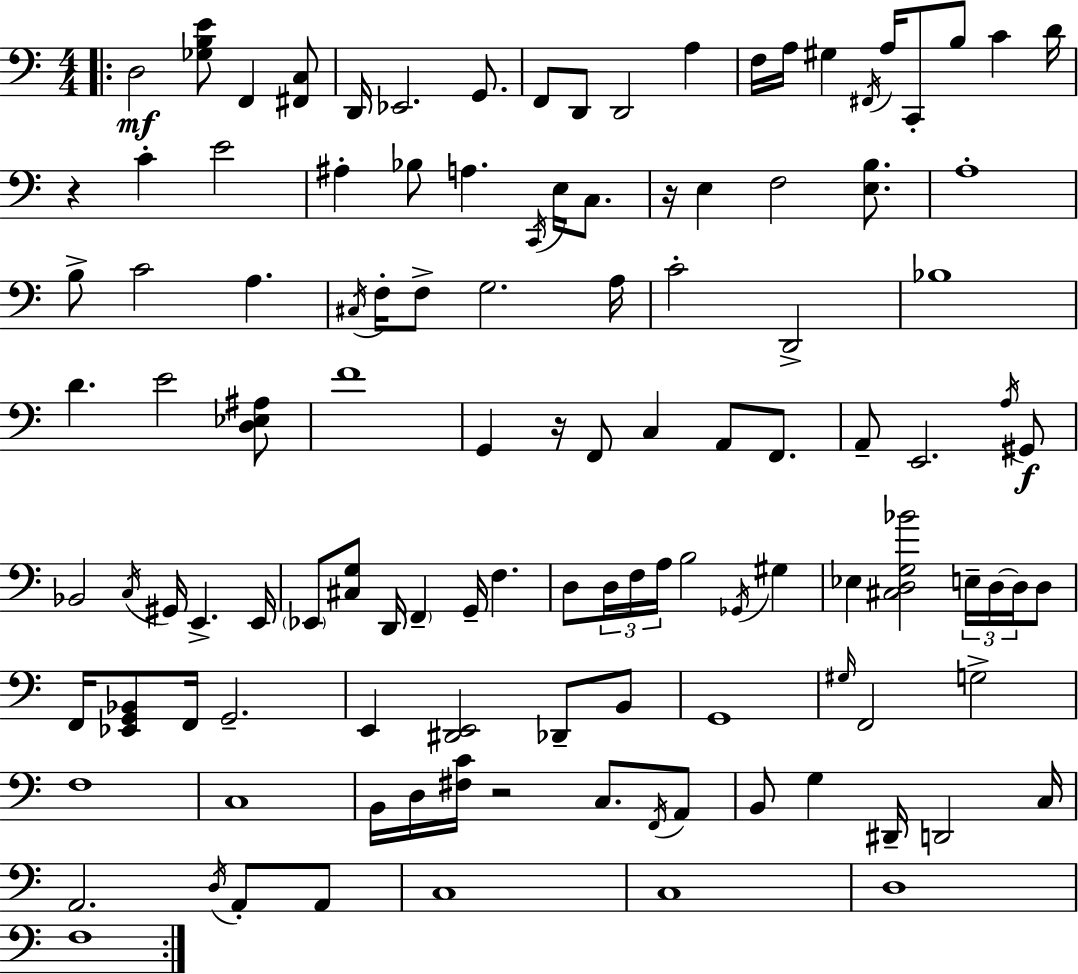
D3/h [Gb3,B3,E4]/e F2/q [F#2,C3]/e D2/s Eb2/h. G2/e. F2/e D2/e D2/h A3/q F3/s A3/s G#3/q {F#2/s} A3/s C2/e B3/e C4/q D4/s R/q C4/q E4/h A#3/q Bb3/e A3/q. {C2/s} E3/s C3/e. R/s E3/q F3/h [E3,B3]/e. A3/w B3/e C4/h A3/q. {C#3/s} F3/s F3/e G3/h. A3/s C4/h D2/h Bb3/w D4/q. E4/h [D3,Eb3,A#3]/e F4/w G2/q R/s F2/e C3/q A2/e F2/e. A2/e E2/h. {A3/s} G#2/e Bb2/h {C3/s} G#2/s E2/q. E2/s Eb2/e [C#3,G3]/e D2/s F2/q G2/s F3/q. D3/e 3(D3/s F3/s A3/s) B3/h {Gb2/s} G#3/q Eb3/q [C#3,D3,G3,Bb4]/h 3(E3/s D3/s D3/s) D3/e F2/s [Eb2,G2,Bb2]/e F2/s G2/h. E2/q [D#2,E2]/h Db2/e B2/e G2/w {G#3/s} F2/h G3/h F3/w C3/w B2/s D3/s [F#3,C4]/s R/h C3/e. {F2/s} A2/e B2/e G3/q D#2/s D2/h C3/s A2/h. {D3/s} A2/e A2/e C3/w C3/w D3/w F3/w